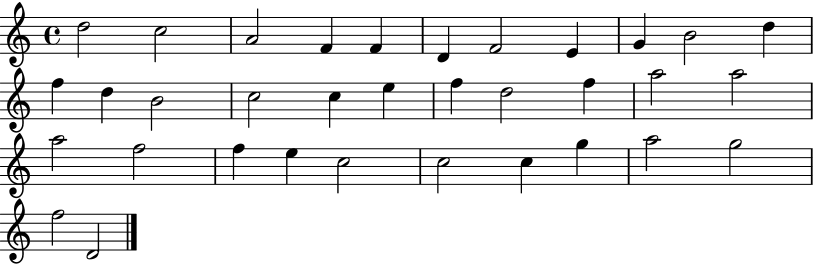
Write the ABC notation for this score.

X:1
T:
M:C
L:1/8
K:C
d4 c4 | A4 F2 F2 | D2 F4 E2 | G2 B4 d2 |
f2 d2 B4 | c4 c2 e2 | f2 d4 f2 | a4 a4 |
a4 f4 | f2 e2 c4 | c4 c2 g2 | a4 g4 |
f4 D4 |]